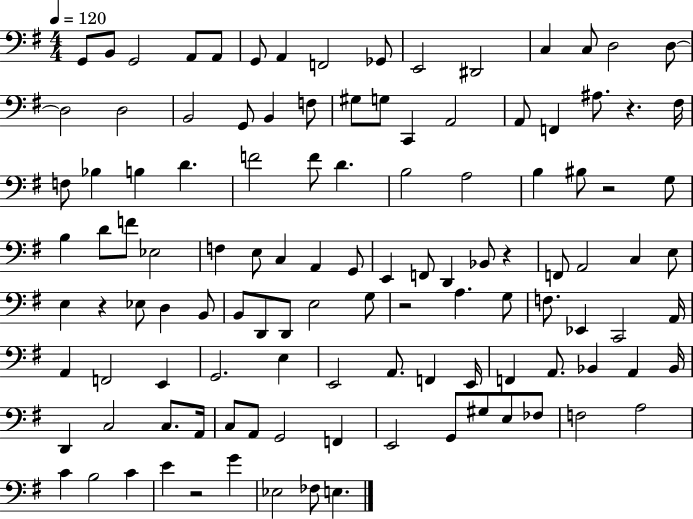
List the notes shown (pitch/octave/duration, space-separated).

G2/e B2/e G2/h A2/e A2/e G2/e A2/q F2/h Gb2/e E2/h D#2/h C3/q C3/e D3/h D3/e D3/h D3/h B2/h G2/e B2/q F3/e G#3/e G3/e C2/q A2/h A2/e F2/q A#3/e. R/q. F#3/s F3/e Bb3/q B3/q D4/q. F4/h F4/e D4/q. B3/h A3/h B3/q B#3/e R/h G3/e B3/q D4/e F4/e Eb3/h F3/q E3/e C3/q A2/q G2/e E2/q F2/e D2/q Bb2/e R/q F2/e A2/h C3/q E3/e E3/q R/q Eb3/e D3/q B2/e B2/e D2/e D2/e E3/h G3/e R/h A3/q. G3/e F3/e. Eb2/q C2/h A2/s A2/q F2/h E2/q G2/h. E3/q E2/h A2/e. F2/q E2/s F2/q A2/e. Bb2/q A2/q Bb2/s D2/q C3/h C3/e. A2/s C3/e A2/e G2/h F2/q E2/h G2/e G#3/e E3/e Fb3/e F3/h A3/h C4/q B3/h C4/q E4/q R/h G4/q Eb3/h Fb3/e E3/q.